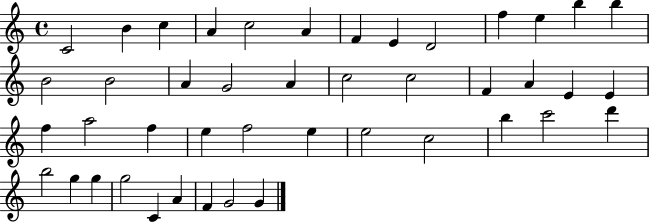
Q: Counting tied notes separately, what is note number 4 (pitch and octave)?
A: A4